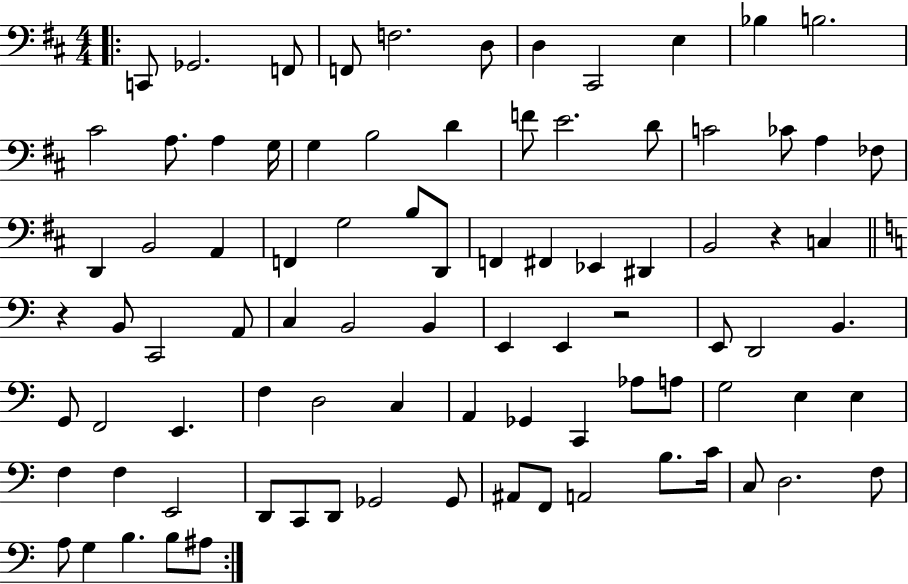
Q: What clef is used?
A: bass